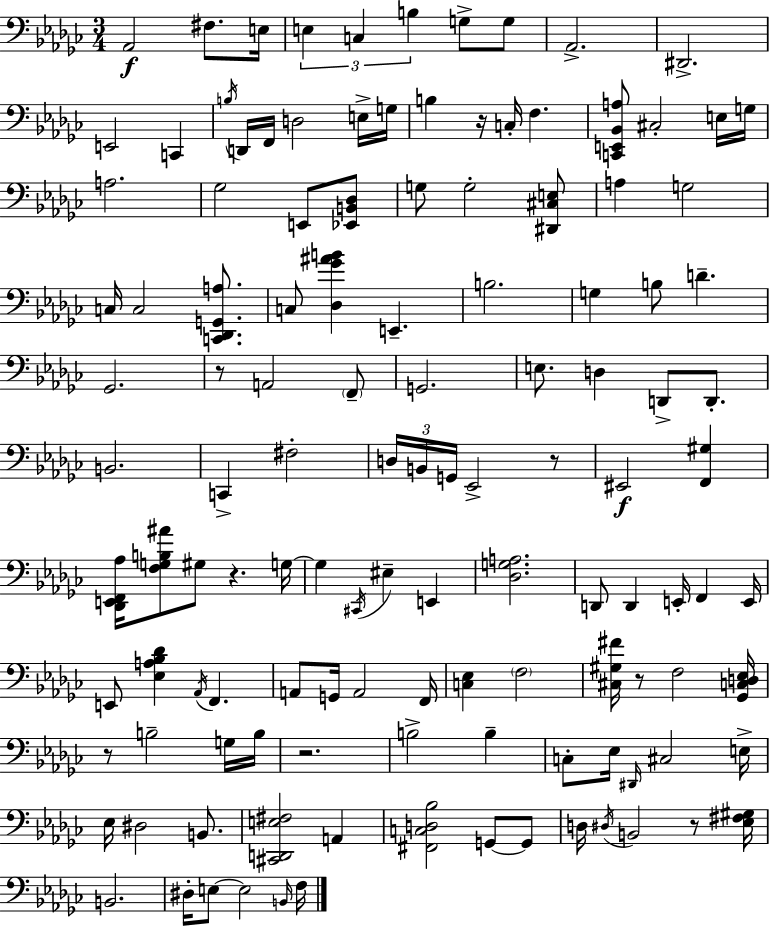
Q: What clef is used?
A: bass